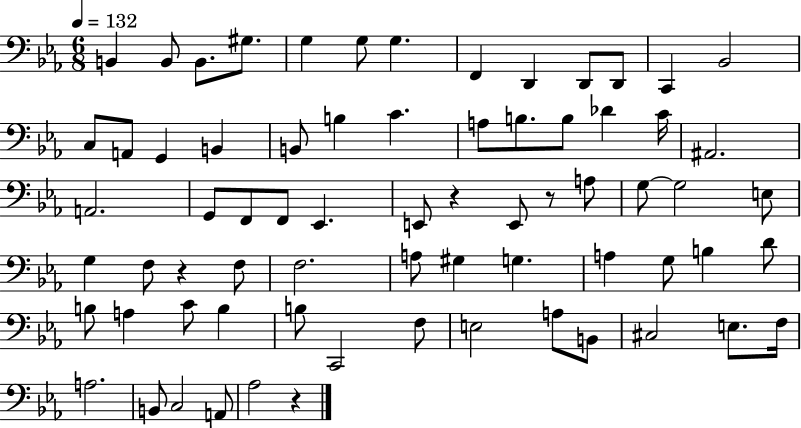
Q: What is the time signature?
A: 6/8